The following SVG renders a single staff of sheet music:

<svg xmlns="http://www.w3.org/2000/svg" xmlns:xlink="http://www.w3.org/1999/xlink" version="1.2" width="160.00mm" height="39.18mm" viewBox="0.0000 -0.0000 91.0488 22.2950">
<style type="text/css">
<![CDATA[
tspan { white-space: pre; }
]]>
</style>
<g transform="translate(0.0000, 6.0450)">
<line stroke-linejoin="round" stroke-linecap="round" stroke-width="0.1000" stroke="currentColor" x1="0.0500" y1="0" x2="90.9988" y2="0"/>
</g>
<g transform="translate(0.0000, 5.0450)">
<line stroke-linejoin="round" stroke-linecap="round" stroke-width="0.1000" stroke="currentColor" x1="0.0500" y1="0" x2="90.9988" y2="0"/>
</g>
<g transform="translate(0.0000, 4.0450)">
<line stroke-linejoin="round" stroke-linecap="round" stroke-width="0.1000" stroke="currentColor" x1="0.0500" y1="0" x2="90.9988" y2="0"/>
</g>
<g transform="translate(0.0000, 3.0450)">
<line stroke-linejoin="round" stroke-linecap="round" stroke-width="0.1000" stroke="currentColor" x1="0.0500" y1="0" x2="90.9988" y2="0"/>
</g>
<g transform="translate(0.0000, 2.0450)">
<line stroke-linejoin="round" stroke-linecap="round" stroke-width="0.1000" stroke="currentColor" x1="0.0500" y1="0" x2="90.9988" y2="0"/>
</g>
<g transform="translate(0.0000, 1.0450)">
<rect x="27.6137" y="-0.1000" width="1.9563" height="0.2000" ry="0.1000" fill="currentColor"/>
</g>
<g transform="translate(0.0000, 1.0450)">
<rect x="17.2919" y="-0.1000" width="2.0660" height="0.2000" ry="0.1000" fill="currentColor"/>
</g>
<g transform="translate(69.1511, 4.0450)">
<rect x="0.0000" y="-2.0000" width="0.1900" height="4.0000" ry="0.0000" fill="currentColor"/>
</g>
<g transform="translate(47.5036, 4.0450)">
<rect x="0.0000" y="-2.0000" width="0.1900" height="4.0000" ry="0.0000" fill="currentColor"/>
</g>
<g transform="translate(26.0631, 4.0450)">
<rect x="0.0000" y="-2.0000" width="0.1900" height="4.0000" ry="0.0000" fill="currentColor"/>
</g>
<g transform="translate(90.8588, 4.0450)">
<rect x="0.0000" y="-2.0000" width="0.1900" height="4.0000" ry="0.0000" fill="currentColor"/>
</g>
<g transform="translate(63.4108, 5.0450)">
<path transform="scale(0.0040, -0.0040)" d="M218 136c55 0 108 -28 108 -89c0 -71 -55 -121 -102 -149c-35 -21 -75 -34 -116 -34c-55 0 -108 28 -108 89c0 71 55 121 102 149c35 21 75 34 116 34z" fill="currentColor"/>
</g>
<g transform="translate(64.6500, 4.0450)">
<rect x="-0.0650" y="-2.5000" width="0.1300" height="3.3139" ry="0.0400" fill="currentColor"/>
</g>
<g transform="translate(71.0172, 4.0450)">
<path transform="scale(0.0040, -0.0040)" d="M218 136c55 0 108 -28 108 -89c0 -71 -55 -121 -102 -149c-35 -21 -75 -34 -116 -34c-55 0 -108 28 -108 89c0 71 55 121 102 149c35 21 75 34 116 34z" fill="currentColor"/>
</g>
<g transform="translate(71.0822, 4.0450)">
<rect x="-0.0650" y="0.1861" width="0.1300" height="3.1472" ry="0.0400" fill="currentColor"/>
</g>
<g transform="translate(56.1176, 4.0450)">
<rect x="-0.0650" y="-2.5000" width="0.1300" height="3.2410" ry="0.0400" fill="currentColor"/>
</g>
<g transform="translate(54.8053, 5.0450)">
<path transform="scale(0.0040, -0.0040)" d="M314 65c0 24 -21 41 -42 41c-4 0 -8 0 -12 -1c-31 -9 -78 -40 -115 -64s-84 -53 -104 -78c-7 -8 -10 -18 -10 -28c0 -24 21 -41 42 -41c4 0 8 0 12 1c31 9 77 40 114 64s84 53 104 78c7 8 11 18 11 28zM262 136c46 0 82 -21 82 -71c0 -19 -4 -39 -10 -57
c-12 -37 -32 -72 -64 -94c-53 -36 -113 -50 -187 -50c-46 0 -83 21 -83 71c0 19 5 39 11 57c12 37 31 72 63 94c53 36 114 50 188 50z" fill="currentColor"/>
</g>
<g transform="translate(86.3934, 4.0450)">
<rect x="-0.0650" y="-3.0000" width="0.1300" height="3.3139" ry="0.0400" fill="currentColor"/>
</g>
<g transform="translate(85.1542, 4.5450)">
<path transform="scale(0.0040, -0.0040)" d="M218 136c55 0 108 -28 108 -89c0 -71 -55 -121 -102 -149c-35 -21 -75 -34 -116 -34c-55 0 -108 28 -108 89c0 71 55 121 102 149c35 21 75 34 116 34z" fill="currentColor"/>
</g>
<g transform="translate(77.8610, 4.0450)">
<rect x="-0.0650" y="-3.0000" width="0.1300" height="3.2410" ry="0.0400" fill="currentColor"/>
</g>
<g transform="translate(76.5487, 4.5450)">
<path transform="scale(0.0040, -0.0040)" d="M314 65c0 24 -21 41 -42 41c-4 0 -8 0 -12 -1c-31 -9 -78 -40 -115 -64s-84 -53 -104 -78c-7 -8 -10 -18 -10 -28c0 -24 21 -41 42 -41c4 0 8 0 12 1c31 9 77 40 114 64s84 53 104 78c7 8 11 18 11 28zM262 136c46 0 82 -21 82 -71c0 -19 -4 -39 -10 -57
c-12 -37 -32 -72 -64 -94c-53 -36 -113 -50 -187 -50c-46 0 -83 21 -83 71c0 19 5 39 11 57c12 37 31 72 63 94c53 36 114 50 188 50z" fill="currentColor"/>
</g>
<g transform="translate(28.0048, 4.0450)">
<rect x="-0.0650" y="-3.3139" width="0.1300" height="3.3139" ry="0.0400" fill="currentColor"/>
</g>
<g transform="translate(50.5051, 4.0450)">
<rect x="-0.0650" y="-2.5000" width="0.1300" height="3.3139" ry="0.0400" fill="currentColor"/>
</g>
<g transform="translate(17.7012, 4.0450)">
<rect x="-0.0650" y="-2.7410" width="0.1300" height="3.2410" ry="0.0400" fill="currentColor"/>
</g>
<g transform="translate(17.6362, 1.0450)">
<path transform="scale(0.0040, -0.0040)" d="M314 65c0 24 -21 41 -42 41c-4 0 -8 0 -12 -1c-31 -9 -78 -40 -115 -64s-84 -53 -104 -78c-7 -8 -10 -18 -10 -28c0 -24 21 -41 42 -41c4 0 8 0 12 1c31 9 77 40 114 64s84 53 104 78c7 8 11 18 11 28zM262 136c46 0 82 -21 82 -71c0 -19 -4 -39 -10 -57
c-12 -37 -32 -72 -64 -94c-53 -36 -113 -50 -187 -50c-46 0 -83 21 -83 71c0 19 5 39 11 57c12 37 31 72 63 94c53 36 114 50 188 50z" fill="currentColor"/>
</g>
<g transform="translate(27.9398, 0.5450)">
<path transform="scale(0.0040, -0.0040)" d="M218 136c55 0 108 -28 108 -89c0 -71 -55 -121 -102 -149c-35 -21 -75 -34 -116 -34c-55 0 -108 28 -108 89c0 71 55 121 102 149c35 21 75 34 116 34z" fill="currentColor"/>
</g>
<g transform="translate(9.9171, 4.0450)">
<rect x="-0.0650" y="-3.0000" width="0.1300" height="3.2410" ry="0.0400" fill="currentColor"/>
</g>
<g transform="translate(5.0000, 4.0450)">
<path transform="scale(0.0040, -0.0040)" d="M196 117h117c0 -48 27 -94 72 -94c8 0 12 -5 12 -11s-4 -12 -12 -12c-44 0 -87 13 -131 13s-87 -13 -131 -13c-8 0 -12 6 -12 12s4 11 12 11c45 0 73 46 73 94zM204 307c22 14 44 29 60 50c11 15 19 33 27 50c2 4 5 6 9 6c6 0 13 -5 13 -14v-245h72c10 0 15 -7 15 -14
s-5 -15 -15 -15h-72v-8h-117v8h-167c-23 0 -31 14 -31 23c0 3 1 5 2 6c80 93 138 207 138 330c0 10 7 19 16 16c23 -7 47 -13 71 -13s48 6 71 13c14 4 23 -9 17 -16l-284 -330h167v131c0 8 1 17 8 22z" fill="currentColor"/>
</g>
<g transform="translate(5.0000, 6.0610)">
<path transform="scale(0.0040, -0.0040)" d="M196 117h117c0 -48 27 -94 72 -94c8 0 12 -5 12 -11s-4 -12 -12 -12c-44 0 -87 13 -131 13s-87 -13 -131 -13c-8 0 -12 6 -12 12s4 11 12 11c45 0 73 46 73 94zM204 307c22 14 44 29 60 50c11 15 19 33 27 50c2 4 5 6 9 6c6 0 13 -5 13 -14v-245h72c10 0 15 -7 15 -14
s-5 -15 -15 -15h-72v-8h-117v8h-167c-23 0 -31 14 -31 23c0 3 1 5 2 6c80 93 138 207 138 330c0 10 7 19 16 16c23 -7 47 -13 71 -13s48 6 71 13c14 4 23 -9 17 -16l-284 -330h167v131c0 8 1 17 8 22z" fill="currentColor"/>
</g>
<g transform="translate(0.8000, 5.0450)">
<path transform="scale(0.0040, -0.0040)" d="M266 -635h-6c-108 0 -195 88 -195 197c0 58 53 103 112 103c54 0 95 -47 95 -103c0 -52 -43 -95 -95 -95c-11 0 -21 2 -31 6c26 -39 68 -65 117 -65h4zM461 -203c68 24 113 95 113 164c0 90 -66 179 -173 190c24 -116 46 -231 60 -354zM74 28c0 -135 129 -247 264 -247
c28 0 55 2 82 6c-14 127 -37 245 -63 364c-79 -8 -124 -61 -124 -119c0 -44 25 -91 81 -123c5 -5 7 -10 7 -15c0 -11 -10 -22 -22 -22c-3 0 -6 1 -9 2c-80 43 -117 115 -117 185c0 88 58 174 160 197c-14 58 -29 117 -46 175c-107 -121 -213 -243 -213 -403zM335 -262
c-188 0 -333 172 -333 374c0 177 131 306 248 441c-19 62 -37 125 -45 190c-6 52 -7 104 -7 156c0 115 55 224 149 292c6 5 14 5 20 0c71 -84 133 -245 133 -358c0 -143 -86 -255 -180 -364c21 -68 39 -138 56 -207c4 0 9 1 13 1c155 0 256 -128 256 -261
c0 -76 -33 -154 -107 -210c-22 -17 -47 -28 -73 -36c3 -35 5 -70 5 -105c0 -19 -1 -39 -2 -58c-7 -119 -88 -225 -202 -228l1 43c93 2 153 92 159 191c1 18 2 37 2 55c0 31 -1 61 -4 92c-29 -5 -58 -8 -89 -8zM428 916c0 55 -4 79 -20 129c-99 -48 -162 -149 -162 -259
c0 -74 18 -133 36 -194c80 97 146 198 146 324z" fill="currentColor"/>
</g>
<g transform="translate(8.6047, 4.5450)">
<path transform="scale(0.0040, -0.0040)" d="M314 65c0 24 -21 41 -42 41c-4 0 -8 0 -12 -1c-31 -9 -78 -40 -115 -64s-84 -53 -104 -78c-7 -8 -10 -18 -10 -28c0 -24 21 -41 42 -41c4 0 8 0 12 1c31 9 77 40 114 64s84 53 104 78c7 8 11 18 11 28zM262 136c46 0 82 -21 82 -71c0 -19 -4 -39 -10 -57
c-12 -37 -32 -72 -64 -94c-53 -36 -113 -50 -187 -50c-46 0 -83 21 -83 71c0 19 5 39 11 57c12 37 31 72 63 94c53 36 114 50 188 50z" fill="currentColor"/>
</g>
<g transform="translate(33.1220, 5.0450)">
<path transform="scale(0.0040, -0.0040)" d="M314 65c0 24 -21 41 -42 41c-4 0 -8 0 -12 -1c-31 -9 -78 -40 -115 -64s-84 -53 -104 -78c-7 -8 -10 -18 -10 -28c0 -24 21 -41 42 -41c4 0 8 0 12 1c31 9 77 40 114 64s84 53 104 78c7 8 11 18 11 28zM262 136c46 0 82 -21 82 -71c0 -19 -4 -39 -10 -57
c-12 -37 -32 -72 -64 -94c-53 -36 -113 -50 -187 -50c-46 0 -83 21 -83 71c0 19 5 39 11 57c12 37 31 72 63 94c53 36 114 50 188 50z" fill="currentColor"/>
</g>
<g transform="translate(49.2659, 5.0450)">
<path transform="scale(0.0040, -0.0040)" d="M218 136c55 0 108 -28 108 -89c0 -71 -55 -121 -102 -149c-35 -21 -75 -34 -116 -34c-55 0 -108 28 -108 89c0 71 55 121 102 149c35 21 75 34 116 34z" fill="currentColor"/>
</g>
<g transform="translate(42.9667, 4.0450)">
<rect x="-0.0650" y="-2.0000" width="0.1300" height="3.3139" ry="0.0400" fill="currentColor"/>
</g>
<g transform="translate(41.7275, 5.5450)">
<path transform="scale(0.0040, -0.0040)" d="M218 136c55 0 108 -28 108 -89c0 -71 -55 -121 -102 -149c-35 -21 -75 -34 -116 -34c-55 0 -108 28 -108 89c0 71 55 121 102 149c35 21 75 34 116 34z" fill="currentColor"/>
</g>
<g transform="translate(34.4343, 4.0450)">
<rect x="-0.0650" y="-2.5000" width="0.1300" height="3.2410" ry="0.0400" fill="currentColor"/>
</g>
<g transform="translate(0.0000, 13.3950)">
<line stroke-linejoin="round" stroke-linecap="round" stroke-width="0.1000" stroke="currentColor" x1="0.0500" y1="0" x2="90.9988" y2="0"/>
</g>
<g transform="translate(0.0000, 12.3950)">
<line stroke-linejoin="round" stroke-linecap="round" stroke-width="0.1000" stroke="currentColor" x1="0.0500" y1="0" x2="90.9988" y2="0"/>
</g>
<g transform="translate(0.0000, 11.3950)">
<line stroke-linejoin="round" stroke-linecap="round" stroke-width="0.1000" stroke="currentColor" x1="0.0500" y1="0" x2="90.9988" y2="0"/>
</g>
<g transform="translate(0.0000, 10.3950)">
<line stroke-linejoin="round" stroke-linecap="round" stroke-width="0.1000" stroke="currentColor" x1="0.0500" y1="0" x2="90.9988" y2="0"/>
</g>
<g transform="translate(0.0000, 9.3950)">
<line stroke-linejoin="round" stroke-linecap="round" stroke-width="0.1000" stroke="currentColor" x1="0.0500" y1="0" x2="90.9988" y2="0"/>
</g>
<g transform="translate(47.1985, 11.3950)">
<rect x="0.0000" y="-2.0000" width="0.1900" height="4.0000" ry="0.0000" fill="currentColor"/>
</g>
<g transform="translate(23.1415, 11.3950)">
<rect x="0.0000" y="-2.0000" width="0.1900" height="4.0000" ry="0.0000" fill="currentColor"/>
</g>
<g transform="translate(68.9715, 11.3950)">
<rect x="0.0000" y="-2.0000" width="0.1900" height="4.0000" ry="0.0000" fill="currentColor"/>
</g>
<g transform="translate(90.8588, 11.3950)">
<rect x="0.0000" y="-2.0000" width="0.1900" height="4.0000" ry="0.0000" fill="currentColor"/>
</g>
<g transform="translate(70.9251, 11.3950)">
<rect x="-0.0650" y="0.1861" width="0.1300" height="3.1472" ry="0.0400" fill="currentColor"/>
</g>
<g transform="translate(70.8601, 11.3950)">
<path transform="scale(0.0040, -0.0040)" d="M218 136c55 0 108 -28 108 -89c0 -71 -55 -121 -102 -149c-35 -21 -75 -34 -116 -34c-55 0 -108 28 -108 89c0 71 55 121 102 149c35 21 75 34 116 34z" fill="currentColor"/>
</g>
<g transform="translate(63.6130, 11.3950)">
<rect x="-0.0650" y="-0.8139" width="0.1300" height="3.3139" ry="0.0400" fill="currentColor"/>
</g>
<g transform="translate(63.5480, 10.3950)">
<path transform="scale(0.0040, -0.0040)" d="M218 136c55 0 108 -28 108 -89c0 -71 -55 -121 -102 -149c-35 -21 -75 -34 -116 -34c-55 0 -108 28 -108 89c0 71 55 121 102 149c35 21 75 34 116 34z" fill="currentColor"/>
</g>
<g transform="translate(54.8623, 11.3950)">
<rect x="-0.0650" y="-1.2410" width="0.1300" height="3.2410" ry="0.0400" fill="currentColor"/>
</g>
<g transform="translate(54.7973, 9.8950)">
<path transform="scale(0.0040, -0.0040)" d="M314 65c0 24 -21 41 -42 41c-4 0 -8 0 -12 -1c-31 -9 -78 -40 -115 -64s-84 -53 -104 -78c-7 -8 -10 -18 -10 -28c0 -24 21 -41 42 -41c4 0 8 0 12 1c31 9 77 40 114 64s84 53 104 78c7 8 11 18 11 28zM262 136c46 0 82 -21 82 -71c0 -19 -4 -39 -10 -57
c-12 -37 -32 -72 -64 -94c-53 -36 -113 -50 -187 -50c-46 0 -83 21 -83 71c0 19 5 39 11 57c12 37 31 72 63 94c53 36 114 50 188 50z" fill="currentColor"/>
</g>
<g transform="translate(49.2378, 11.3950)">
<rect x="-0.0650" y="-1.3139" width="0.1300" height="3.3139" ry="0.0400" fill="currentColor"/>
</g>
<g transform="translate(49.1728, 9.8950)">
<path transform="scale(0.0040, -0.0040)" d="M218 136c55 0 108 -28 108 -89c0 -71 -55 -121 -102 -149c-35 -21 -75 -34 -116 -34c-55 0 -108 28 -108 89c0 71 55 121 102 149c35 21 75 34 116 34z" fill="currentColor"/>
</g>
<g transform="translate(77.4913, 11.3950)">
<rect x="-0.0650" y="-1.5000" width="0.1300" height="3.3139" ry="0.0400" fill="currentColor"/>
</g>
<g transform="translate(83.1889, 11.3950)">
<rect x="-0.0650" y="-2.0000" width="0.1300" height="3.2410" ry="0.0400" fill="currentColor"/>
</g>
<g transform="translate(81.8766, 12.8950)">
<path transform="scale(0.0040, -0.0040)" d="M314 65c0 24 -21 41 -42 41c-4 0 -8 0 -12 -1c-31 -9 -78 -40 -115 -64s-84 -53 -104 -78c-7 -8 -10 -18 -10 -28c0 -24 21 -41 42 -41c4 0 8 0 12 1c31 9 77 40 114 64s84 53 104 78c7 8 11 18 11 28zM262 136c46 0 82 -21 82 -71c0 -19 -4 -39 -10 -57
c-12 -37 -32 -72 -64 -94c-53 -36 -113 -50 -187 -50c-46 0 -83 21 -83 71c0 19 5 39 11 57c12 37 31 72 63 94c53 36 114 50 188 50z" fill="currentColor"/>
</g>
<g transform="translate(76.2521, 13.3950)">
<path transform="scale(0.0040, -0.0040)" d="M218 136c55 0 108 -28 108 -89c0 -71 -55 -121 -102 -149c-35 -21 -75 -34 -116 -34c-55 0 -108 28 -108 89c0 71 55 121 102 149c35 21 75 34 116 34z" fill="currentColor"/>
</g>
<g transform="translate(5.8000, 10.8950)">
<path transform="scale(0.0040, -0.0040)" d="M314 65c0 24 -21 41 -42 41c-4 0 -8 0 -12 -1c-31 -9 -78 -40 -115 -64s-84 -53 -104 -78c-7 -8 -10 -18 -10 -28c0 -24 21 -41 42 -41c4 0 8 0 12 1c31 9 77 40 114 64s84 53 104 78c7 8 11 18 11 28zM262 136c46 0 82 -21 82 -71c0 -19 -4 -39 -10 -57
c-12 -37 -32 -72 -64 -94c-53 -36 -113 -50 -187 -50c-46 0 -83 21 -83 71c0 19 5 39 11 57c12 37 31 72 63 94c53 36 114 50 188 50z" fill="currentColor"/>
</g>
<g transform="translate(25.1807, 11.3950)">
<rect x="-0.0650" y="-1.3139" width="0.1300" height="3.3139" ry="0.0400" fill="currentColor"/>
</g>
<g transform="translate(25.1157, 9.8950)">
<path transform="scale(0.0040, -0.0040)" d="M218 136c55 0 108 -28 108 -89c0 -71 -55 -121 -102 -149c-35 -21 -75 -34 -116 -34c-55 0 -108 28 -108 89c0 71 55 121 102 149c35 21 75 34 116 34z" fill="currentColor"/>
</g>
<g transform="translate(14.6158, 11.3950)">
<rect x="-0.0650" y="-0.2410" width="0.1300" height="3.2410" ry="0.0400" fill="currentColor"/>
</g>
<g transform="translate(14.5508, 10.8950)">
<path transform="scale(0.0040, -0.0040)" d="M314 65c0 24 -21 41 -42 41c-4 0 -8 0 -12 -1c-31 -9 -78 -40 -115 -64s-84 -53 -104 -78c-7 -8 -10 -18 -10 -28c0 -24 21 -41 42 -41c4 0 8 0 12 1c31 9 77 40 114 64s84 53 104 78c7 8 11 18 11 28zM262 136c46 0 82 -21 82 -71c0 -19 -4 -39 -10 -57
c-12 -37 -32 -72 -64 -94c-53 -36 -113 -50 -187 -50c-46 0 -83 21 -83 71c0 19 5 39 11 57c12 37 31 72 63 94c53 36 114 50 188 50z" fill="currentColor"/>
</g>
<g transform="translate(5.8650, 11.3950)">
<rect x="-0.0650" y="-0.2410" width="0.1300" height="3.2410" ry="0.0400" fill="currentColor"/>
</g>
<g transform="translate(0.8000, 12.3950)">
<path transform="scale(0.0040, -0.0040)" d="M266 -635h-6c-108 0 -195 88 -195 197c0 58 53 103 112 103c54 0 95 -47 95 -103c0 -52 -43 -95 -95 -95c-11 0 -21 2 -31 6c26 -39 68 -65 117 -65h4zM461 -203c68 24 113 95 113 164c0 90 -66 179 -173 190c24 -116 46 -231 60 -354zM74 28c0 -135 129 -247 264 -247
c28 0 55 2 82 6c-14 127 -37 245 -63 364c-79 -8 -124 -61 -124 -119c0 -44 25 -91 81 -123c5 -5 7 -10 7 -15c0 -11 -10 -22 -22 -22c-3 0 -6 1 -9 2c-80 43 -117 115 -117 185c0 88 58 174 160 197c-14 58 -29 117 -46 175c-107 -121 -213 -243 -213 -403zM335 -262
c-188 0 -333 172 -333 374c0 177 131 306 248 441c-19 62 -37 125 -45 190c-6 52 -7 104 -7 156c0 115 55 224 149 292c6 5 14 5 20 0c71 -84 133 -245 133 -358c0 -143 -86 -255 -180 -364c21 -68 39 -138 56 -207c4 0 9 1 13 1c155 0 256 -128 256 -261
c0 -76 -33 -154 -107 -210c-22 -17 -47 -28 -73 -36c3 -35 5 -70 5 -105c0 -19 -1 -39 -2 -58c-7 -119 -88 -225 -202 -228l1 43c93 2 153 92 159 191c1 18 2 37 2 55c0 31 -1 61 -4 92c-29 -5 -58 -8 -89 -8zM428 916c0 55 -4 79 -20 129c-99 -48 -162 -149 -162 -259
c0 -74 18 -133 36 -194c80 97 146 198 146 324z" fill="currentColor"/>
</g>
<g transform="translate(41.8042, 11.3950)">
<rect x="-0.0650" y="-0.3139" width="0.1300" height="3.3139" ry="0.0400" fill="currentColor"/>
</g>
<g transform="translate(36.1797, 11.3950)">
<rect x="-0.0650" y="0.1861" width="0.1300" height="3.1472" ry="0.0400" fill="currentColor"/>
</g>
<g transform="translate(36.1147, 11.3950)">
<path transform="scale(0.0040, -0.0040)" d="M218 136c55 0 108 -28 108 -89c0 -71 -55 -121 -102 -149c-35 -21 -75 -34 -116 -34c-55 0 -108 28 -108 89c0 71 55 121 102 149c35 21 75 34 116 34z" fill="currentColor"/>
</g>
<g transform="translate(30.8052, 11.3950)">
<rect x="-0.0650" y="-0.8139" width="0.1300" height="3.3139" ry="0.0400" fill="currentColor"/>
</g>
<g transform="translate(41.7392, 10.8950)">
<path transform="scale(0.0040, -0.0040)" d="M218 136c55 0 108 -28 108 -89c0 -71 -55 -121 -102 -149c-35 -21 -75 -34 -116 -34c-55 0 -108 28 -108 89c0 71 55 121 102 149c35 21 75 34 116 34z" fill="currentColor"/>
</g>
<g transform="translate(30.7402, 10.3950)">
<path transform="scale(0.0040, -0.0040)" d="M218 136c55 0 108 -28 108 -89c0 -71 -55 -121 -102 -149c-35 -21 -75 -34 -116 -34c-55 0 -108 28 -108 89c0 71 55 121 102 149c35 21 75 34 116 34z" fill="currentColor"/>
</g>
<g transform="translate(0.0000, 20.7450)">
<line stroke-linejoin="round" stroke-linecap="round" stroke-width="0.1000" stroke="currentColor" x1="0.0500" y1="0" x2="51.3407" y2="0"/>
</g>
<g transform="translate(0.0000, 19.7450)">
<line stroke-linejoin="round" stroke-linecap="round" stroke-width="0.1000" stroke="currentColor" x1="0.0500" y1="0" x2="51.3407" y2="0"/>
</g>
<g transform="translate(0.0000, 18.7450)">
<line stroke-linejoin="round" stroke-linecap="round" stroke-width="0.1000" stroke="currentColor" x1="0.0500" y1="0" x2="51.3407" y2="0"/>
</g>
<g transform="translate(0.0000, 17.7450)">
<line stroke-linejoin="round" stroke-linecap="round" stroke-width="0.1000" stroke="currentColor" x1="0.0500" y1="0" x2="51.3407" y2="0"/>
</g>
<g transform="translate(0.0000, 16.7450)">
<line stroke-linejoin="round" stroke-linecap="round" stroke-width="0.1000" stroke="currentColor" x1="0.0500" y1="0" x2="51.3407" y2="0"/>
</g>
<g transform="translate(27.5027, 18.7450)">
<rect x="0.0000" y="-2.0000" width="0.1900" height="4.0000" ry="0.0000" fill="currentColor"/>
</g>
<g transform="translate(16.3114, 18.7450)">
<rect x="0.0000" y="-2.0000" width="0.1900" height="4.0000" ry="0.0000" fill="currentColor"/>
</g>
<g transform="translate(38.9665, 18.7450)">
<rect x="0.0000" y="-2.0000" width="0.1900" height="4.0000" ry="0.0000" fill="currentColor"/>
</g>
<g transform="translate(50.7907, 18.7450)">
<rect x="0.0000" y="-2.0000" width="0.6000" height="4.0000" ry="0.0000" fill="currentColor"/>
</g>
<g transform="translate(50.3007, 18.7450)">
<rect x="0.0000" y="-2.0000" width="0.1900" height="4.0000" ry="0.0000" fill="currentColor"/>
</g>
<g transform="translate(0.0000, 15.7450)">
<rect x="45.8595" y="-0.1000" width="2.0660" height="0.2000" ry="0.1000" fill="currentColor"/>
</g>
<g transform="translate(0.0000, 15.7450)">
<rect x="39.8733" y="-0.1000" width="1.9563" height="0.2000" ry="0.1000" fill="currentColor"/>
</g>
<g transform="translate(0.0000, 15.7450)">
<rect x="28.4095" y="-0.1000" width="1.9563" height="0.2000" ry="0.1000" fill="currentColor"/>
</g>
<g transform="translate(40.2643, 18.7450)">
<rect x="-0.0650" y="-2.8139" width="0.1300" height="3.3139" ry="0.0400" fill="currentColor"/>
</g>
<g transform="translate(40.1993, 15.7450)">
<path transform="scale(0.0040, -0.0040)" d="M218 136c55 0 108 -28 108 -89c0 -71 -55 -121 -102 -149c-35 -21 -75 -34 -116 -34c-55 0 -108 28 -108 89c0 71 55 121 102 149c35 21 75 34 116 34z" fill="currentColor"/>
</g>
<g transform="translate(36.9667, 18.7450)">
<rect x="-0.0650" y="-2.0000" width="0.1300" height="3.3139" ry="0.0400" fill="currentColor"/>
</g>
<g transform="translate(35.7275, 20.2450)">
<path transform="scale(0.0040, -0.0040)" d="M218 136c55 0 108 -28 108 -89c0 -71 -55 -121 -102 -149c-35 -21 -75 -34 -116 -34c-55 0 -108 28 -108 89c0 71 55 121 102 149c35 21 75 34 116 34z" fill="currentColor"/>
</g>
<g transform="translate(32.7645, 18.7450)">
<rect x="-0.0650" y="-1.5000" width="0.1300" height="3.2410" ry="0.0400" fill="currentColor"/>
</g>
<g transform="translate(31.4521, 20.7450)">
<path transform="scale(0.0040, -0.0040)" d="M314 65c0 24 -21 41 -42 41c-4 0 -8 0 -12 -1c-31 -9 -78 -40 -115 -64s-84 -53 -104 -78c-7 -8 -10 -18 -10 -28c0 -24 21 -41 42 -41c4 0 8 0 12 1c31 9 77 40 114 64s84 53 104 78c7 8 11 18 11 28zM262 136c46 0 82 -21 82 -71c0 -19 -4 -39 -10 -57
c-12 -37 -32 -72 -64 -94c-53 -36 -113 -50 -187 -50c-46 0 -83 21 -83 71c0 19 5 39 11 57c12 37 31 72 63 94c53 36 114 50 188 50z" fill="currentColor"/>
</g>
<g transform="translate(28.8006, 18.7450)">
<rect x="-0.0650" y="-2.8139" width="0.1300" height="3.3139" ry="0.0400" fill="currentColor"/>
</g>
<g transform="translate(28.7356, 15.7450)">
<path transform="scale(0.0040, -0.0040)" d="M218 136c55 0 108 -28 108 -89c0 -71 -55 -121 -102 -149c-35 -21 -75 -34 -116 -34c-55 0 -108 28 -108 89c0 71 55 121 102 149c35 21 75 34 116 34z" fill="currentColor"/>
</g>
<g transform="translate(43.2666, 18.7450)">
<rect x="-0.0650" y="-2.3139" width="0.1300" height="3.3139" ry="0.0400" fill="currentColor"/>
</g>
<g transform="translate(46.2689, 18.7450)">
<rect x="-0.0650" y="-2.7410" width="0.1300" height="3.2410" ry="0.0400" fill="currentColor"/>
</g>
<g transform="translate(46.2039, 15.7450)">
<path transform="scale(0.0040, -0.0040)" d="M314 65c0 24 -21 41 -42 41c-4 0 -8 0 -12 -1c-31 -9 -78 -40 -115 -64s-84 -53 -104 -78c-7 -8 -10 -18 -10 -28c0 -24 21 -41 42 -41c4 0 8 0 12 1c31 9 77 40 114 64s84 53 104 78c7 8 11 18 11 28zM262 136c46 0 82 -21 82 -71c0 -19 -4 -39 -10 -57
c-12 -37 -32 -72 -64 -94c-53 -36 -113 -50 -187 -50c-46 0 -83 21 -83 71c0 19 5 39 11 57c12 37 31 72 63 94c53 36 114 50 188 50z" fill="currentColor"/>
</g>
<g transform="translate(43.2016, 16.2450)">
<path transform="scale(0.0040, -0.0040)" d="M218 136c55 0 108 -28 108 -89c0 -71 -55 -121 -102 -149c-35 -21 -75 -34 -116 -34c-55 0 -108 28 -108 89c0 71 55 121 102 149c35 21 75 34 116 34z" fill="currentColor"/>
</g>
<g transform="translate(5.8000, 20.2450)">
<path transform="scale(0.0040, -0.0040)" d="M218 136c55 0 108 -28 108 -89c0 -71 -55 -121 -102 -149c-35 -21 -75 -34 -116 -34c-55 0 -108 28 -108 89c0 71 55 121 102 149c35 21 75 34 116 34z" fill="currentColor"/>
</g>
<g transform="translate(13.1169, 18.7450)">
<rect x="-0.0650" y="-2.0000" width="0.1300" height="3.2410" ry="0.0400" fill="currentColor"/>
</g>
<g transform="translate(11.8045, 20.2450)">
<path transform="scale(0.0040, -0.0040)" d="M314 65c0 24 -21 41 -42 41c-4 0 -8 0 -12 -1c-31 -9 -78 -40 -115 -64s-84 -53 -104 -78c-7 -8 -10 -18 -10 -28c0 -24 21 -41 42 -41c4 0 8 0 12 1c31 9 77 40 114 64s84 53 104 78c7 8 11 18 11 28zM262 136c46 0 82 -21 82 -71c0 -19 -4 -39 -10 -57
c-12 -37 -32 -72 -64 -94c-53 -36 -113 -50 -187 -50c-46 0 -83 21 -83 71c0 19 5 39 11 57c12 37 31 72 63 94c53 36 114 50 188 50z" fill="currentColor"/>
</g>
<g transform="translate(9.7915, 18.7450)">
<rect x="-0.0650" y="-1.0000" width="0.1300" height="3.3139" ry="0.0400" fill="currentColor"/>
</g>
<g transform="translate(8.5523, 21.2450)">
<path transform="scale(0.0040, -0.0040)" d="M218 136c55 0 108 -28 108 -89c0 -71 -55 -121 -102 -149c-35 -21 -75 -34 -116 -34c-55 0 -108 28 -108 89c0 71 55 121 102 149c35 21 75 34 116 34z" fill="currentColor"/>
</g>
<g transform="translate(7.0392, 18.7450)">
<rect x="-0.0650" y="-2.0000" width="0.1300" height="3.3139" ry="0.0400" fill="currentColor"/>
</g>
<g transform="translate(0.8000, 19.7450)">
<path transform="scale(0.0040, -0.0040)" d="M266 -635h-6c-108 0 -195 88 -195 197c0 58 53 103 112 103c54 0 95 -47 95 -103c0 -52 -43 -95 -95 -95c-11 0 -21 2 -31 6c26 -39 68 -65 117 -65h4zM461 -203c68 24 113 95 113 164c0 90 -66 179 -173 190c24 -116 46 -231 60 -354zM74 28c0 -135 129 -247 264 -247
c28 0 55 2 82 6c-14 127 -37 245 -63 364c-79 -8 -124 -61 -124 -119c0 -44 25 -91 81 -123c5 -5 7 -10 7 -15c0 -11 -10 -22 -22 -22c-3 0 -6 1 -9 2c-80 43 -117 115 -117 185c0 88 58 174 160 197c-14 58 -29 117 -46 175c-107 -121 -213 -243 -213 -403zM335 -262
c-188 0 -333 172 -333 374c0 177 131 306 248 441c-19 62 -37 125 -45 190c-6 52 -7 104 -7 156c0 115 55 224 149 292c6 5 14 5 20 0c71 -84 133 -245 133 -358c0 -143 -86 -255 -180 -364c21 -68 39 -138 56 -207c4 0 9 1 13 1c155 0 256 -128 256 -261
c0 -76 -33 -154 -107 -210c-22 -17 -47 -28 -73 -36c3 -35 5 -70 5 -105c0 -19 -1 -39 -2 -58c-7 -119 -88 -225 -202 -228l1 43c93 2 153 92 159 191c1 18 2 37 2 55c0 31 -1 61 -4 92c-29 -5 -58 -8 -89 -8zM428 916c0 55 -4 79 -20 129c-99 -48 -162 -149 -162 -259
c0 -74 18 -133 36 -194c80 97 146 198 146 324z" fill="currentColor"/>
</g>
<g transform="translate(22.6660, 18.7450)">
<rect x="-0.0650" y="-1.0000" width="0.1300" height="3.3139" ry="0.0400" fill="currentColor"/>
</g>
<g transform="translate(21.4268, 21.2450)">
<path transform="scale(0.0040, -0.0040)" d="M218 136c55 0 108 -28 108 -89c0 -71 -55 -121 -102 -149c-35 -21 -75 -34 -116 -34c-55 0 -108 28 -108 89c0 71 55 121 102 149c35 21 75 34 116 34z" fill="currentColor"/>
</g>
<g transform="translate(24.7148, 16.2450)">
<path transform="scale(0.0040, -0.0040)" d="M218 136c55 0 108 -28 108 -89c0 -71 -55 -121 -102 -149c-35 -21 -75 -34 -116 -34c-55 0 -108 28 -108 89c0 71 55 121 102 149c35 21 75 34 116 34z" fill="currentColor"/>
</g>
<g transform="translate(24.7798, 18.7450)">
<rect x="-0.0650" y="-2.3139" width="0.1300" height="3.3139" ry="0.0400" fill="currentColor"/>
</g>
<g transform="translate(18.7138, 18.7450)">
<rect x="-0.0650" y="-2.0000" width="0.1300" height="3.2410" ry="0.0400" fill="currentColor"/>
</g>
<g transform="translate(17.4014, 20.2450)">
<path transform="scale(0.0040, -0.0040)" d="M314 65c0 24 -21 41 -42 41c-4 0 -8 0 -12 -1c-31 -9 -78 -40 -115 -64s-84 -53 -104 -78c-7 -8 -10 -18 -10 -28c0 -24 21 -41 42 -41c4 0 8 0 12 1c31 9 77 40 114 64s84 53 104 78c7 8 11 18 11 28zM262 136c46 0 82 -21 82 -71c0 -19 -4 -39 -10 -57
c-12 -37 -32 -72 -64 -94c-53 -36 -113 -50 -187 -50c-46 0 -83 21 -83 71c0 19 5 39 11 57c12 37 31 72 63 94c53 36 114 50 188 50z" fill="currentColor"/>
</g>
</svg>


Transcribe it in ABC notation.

X:1
T:
M:4/4
L:1/8
K:C
A4 a4 | b2 G4 F2 | G2 G4 G2 | B2 A4 A2 |
c4 c4 | e2 d2 B2 c2 | e2 e4 d2 | B2 E2 F4 |
F2 D2 F4 | F4 D2 g2 | a2 E4 F2 | a2 g2 a4 |]